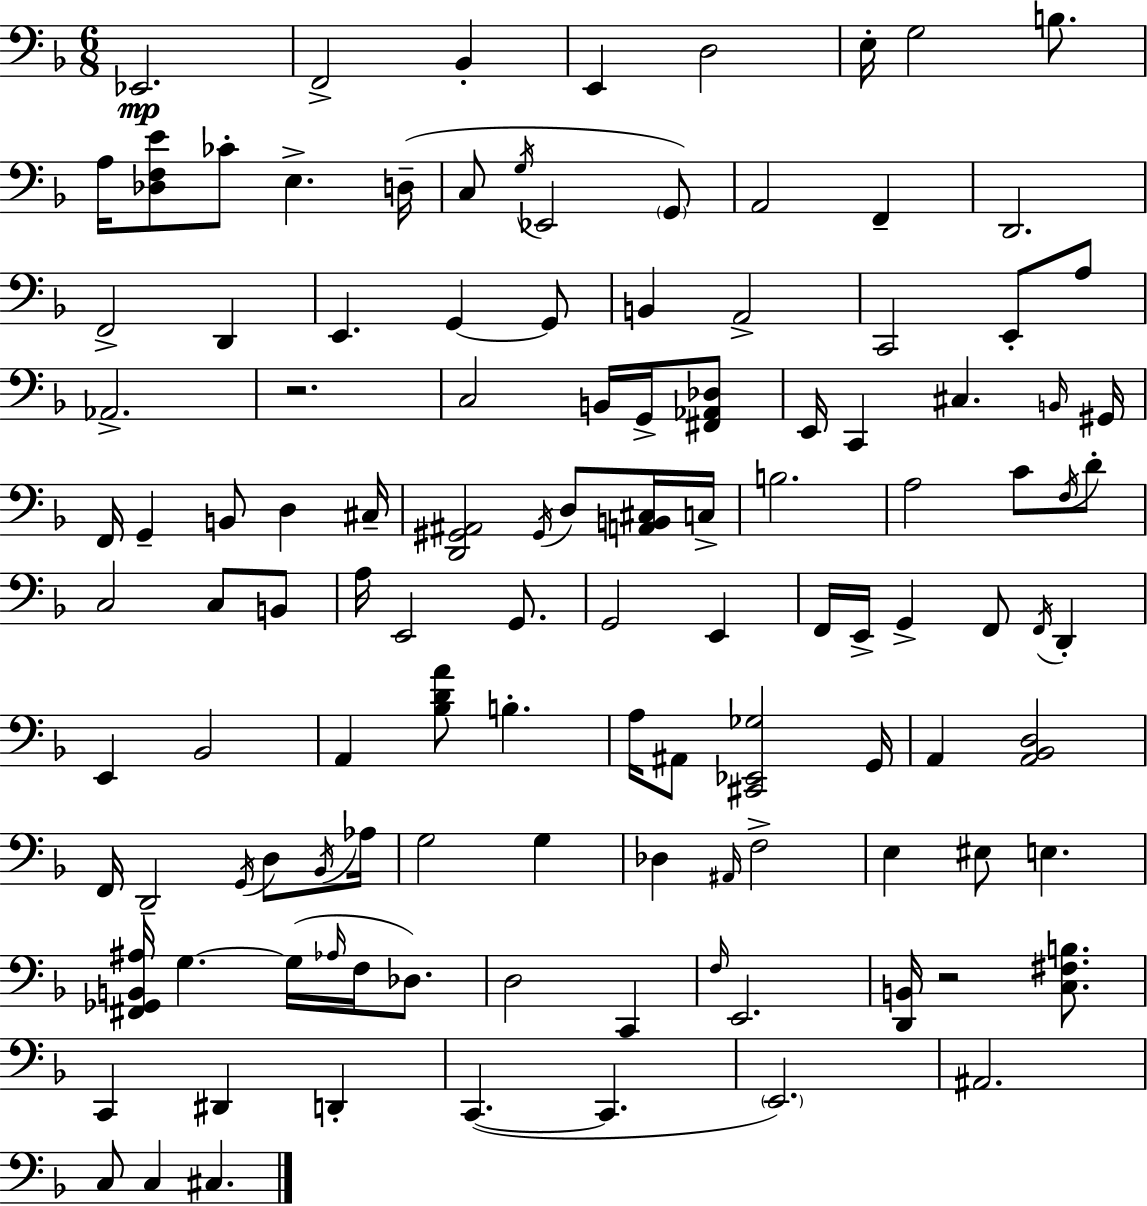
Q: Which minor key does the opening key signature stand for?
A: D minor